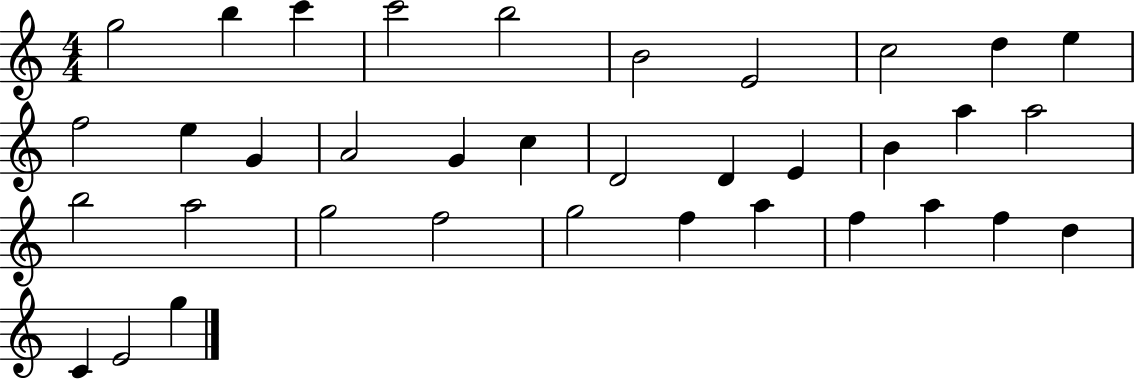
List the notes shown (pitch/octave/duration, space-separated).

G5/h B5/q C6/q C6/h B5/h B4/h E4/h C5/h D5/q E5/q F5/h E5/q G4/q A4/h G4/q C5/q D4/h D4/q E4/q B4/q A5/q A5/h B5/h A5/h G5/h F5/h G5/h F5/q A5/q F5/q A5/q F5/q D5/q C4/q E4/h G5/q